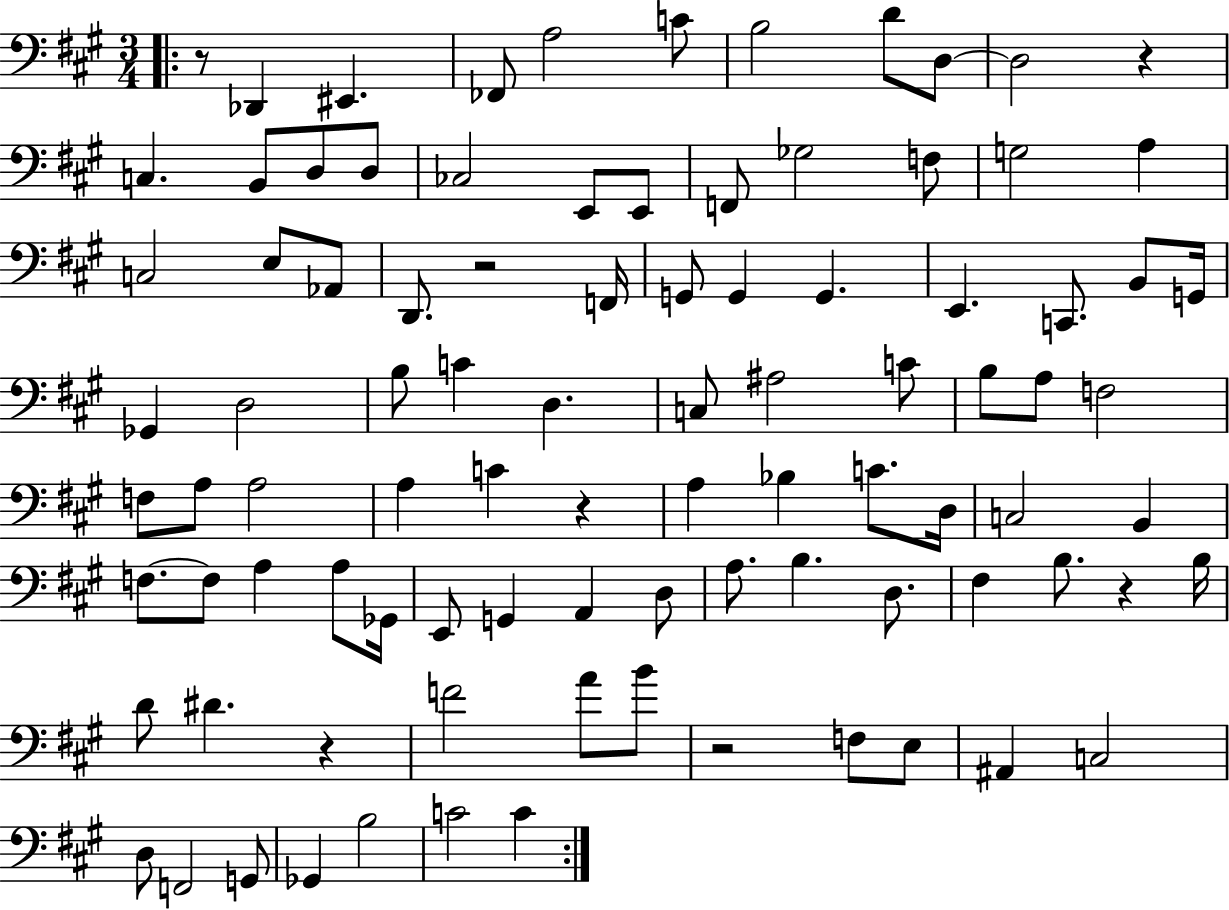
R/e Db2/q E#2/q. Fb2/e A3/h C4/e B3/h D4/e D3/e D3/h R/q C3/q. B2/e D3/e D3/e Cb3/h E2/e E2/e F2/e Gb3/h F3/e G3/h A3/q C3/h E3/e Ab2/e D2/e. R/h F2/s G2/e G2/q G2/q. E2/q. C2/e. B2/e G2/s Gb2/q D3/h B3/e C4/q D3/q. C3/e A#3/h C4/e B3/e A3/e F3/h F3/e A3/e A3/h A3/q C4/q R/q A3/q Bb3/q C4/e. D3/s C3/h B2/q F3/e. F3/e A3/q A3/e Gb2/s E2/e G2/q A2/q D3/e A3/e. B3/q. D3/e. F#3/q B3/e. R/q B3/s D4/e D#4/q. R/q F4/h A4/e B4/e R/h F3/e E3/e A#2/q C3/h D3/e F2/h G2/e Gb2/q B3/h C4/h C4/q